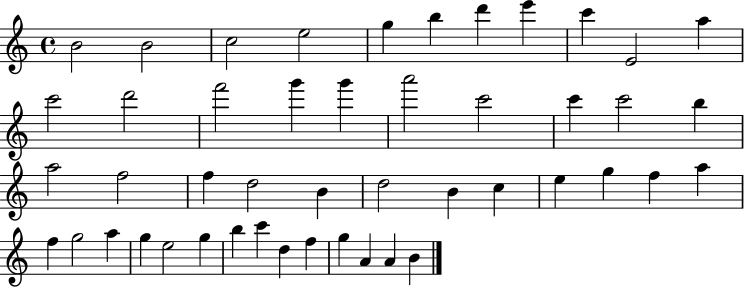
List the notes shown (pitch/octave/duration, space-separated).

B4/h B4/h C5/h E5/h G5/q B5/q D6/q E6/q C6/q E4/h A5/q C6/h D6/h F6/h G6/q G6/q A6/h C6/h C6/q C6/h B5/q A5/h F5/h F5/q D5/h B4/q D5/h B4/q C5/q E5/q G5/q F5/q A5/q F5/q G5/h A5/q G5/q E5/h G5/q B5/q C6/q D5/q F5/q G5/q A4/q A4/q B4/q